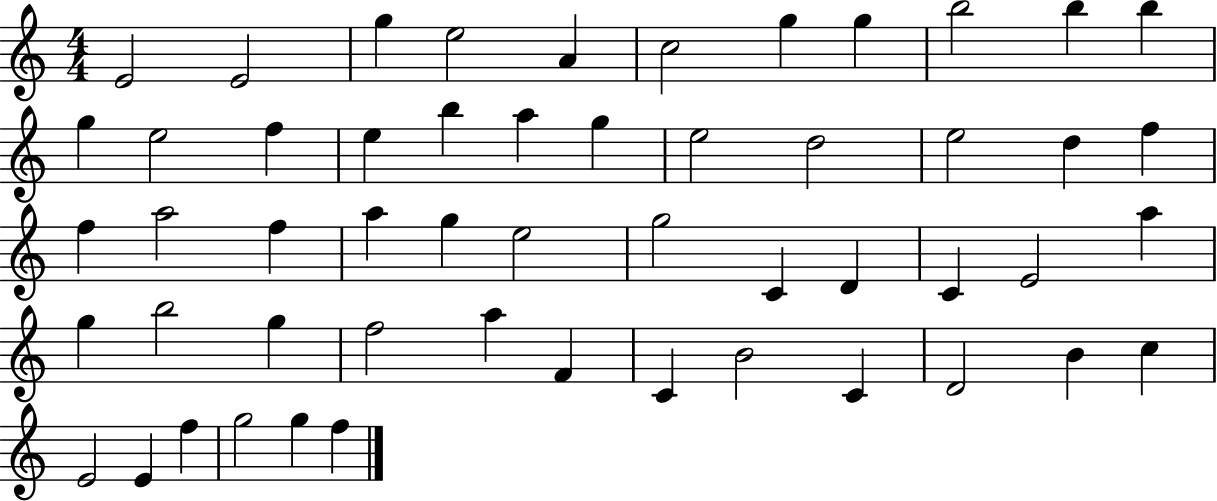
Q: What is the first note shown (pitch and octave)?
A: E4